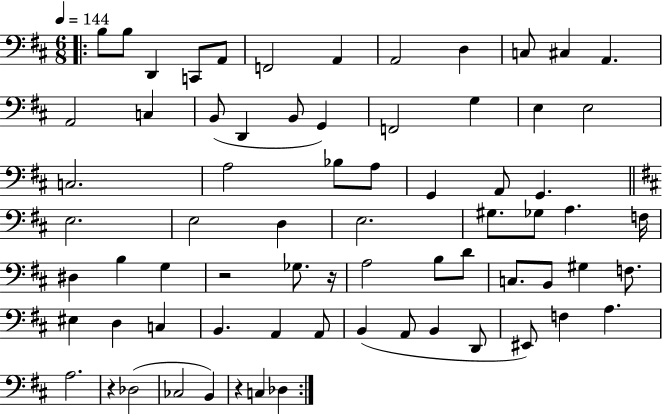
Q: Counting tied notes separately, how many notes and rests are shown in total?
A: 71